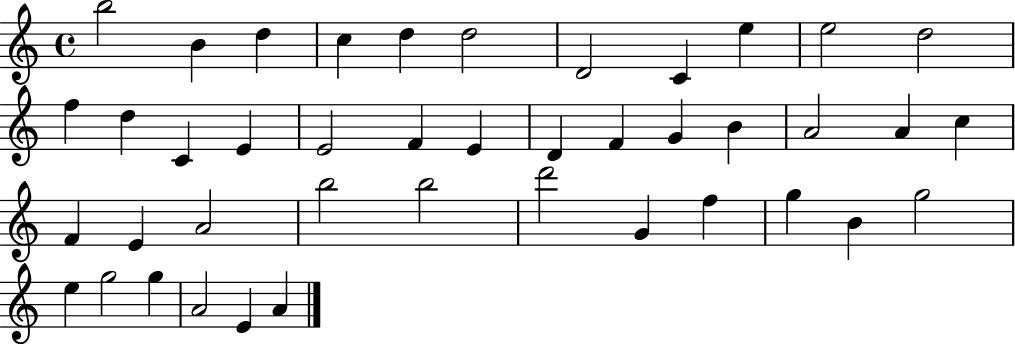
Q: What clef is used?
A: treble